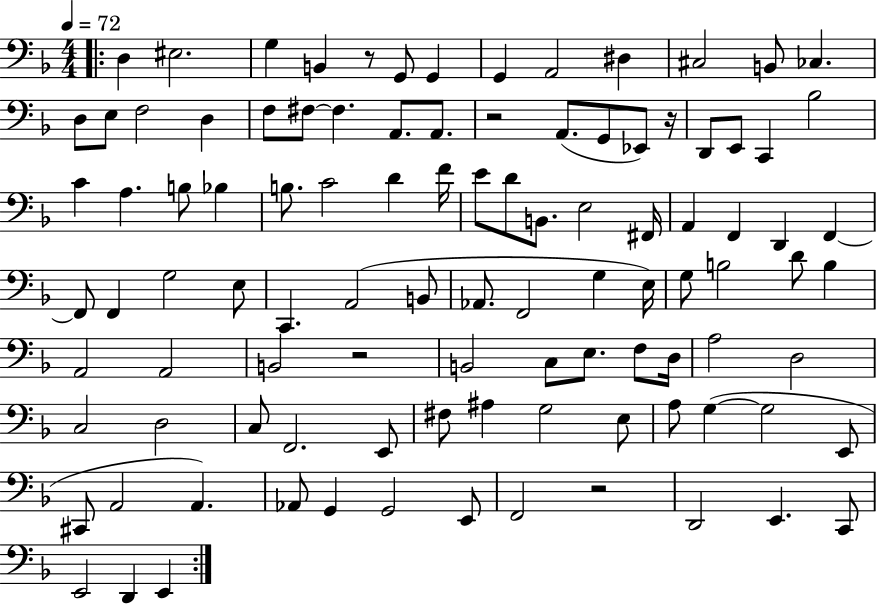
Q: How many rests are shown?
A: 5